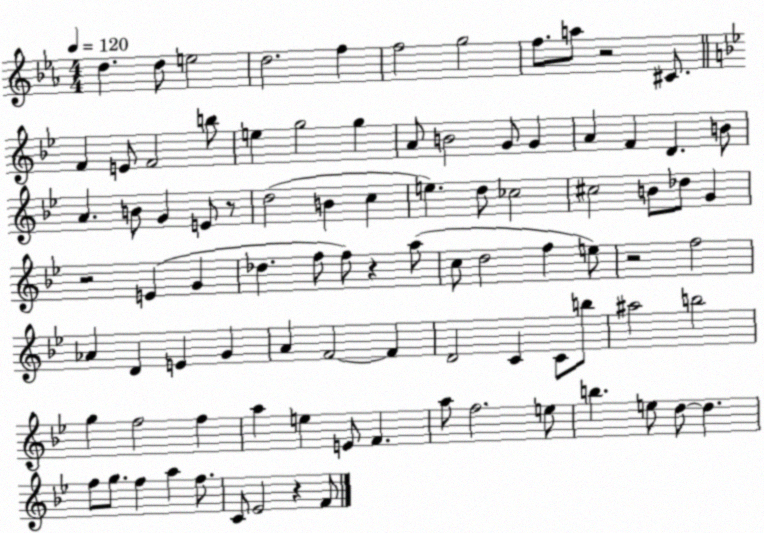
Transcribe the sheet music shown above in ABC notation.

X:1
T:
M:4/4
L:1/8
Q:1/4=120
K:Eb
d3 d =e4 | d6 f2 | f4 g4 | f3/2 =a z4 ^C3/2 ||
K:Gm
F2 =E F4 =b | =e2 g4 g2 | A =B4 G G2 | A2 F2 D3 =B |
A3 =B G2 =E z | (d4 =B2 c2 | =e3) d _c4 | ^c4 =B _d G2 |
z4 (=E2 G2 | _d3 f f) z2 (a | c d4 f2 =e) | z4 f4 |
_A2 D2 =E2 G2 | A2 F4- F2 | D4 C2 C =b | ^a4 =b4 |
g2 f4 f2 | a2 =e2 =E F3 | a f6 =e | =b3 =e d- d3 |
f g3/2 f2 a2 f3/2 | C E4 z2 F |]